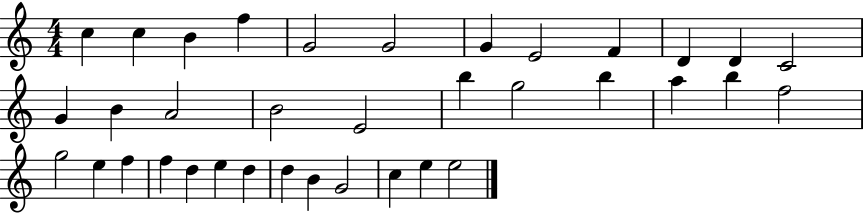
X:1
T:
M:4/4
L:1/8
K:C
c2 c2 B2 f2 | G4 G4 | G2 E4 F2 | D2 D2 C4 |
G2 B2 A4 | B4 E4 | b2 g4 b2 | a2 b2 f4 |
g4 e2 f2 | f2 d2 e2 d2 | d2 B2 G4 | c2 e2 e4 |]